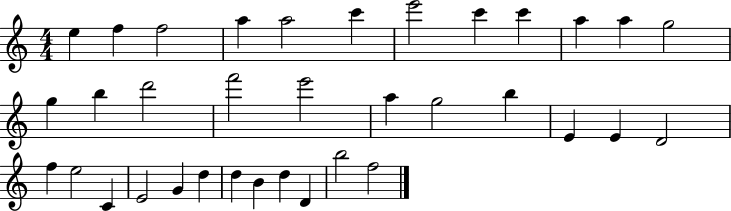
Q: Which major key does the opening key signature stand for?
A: C major